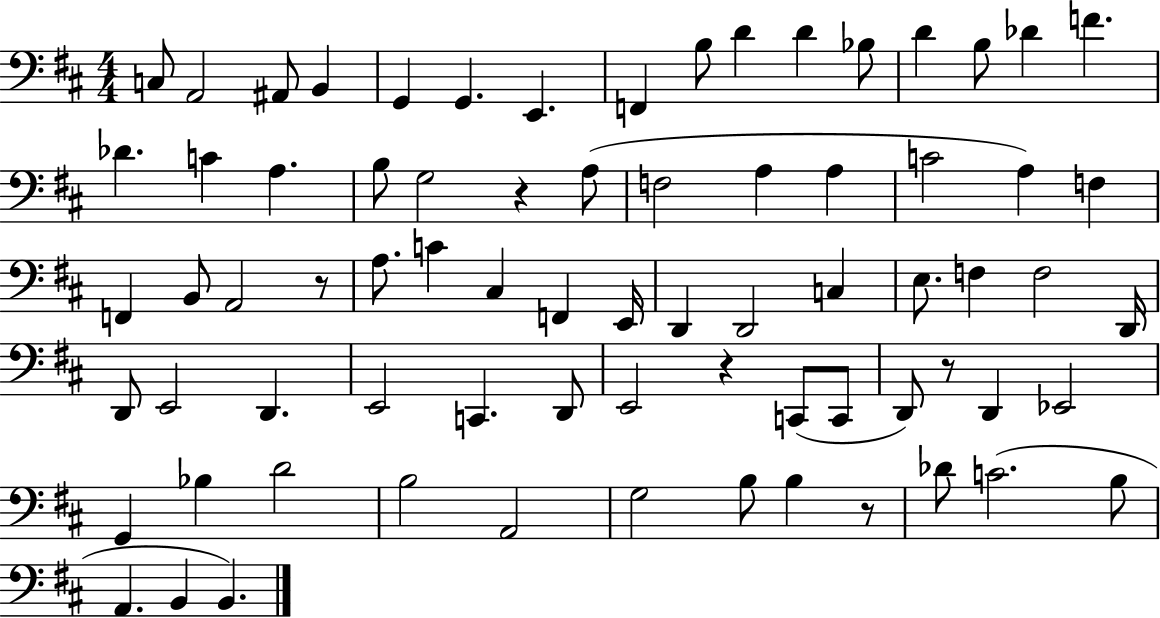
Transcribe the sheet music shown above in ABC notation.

X:1
T:
M:4/4
L:1/8
K:D clef=bass
=C, A,,4 ^A,, B,,2 | G,,2 G,,3 E,,3 | =F,,2 B, D2 D2 _B, | D2 B, _D2 =F3 |
_D3 =C2 A,3 | B, G,4 z2 (A, | =F,4 A,2 A,2 | =C4 A,2) =F,2 |
=F,,2 B,, A,,4 z | A,3/2 =C2 ^C,2 =F,,2 E,,/2 | D,,2 D,,4 =C,2 | E,3/2 =F,2 =F,4 D,,/2 |
D,, E,,4 D,,3 | E,,4 =C,,3 D,, | E,,4 z2 (=C,, =C,, | D,,) z D,,2 _E,,4 |
G,,2 _B,2 D4 | B,4 A,,4 | G,4 B, B,2 z | _D (=C6 B, |
A,,3 B,,2 B,,3) |]